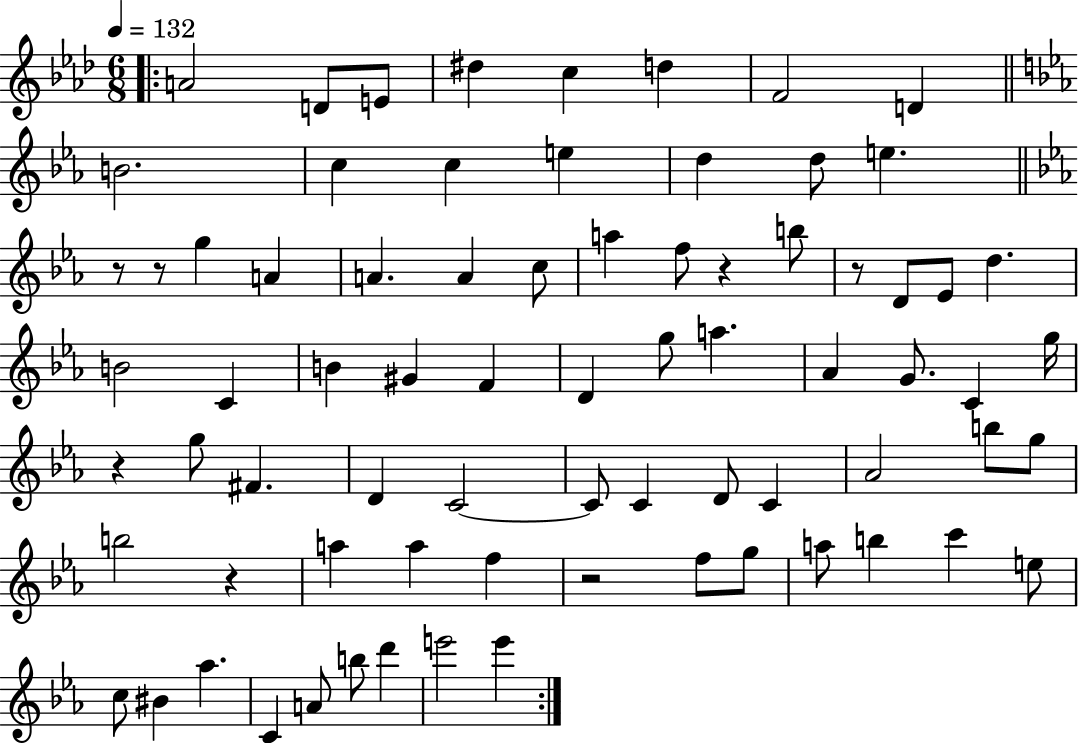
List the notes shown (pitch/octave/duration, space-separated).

A4/h D4/e E4/e D#5/q C5/q D5/q F4/h D4/q B4/h. C5/q C5/q E5/q D5/q D5/e E5/q. R/e R/e G5/q A4/q A4/q. A4/q C5/e A5/q F5/e R/q B5/e R/e D4/e Eb4/e D5/q. B4/h C4/q B4/q G#4/q F4/q D4/q G5/e A5/q. Ab4/q G4/e. C4/q G5/s R/q G5/e F#4/q. D4/q C4/h C4/e C4/q D4/e C4/q Ab4/h B5/e G5/e B5/h R/q A5/q A5/q F5/q R/h F5/e G5/e A5/e B5/q C6/q E5/e C5/e B#4/q Ab5/q. C4/q A4/e B5/e D6/q E6/h E6/q